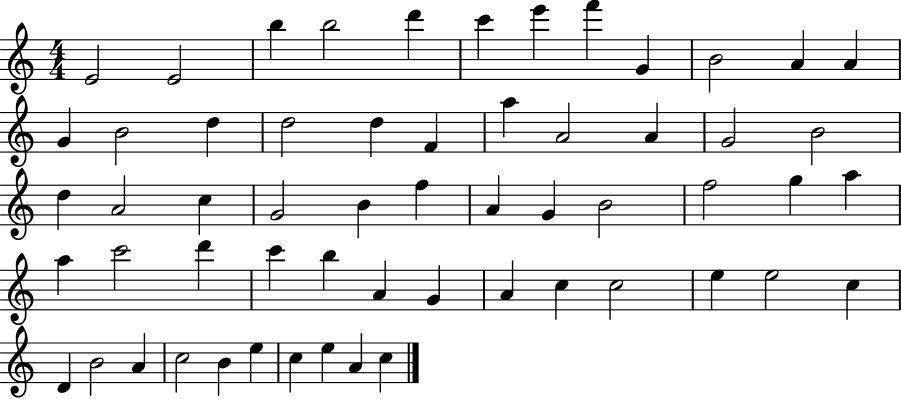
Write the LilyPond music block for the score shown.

{
  \clef treble
  \numericTimeSignature
  \time 4/4
  \key c \major
  e'2 e'2 | b''4 b''2 d'''4 | c'''4 e'''4 f'''4 g'4 | b'2 a'4 a'4 | \break g'4 b'2 d''4 | d''2 d''4 f'4 | a''4 a'2 a'4 | g'2 b'2 | \break d''4 a'2 c''4 | g'2 b'4 f''4 | a'4 g'4 b'2 | f''2 g''4 a''4 | \break a''4 c'''2 d'''4 | c'''4 b''4 a'4 g'4 | a'4 c''4 c''2 | e''4 e''2 c''4 | \break d'4 b'2 a'4 | c''2 b'4 e''4 | c''4 e''4 a'4 c''4 | \bar "|."
}